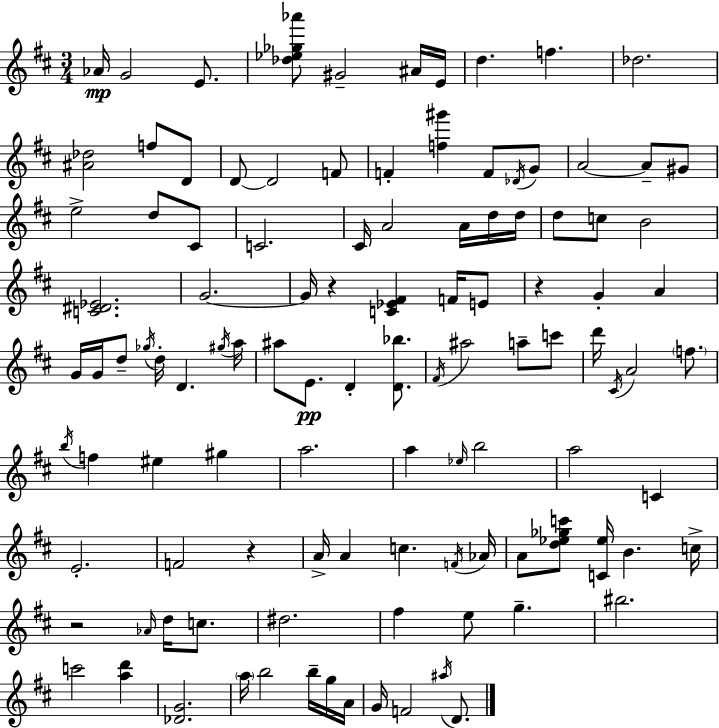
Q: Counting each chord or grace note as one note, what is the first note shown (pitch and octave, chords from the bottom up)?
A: Ab4